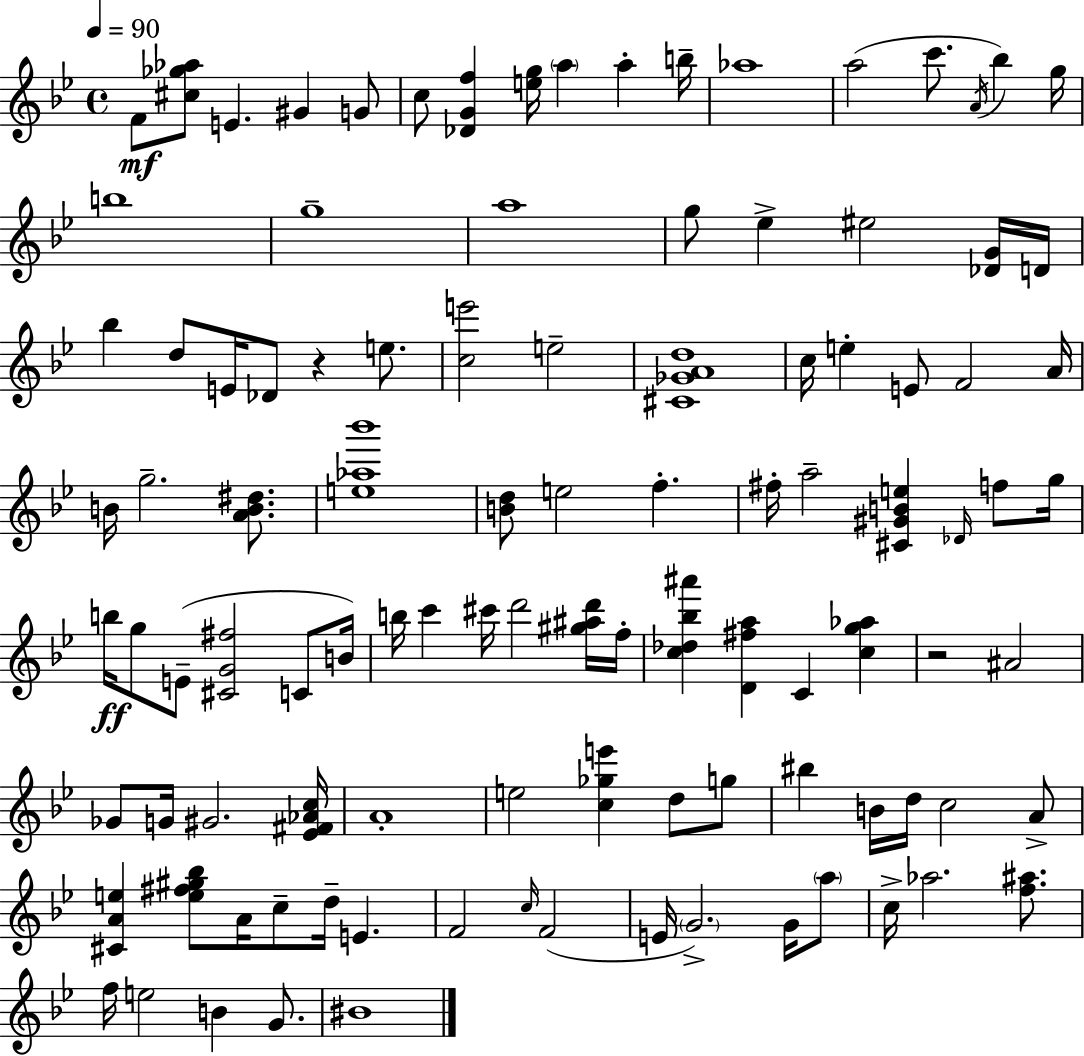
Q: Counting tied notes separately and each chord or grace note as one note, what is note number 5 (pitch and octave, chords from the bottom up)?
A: G4